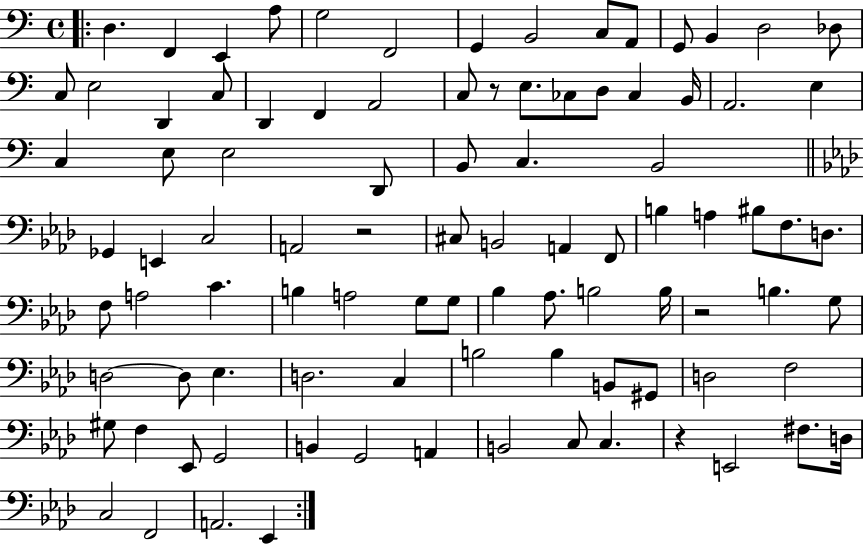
X:1
T:
M:C
L:1/8
K:C clef=bass
|: D,3 F,,2 E,,2 A, | G,4 F,,4 | G,,2 B,,4 C, A,, | G,, B,,2 D,4 _D, |
C, E,4 D,,2 C, | D,,2 F,,2 A,,4 | C, z E,3/2 _C, D, _C,2 B,,/2 | A,,6 E,2 |
C,2 E, E,4 D,, | B,, C,3 B,,4 ||
K:Fm clef=bass
_G,,2 =E,,2 C,4 | =A,,4 z4 | ^C, =B,,4 =A,,2 F,, | =B,2 =A,2 ^B, F,3/2 =D,3/2 |
F, =A,4 C3 | =B,2 =A,4 G, G, | B,2 A,3/2 =B,4 =B,/2 | z4 =B,3 G, |
=D,4- =D, E,3 | =D,6 C,2 | =B,4 =B,2 =B,, ^G,, | =D,4 F,4 |
^G, F,2 E,, =G,,4 | =B,,2 G,,4 =A,,2 | =B,,4 C, C,3 | z2 =E,,4 ^F,3/2 =D,/2 |
C,4 F,,4 | =A,,6 E,,2 :|